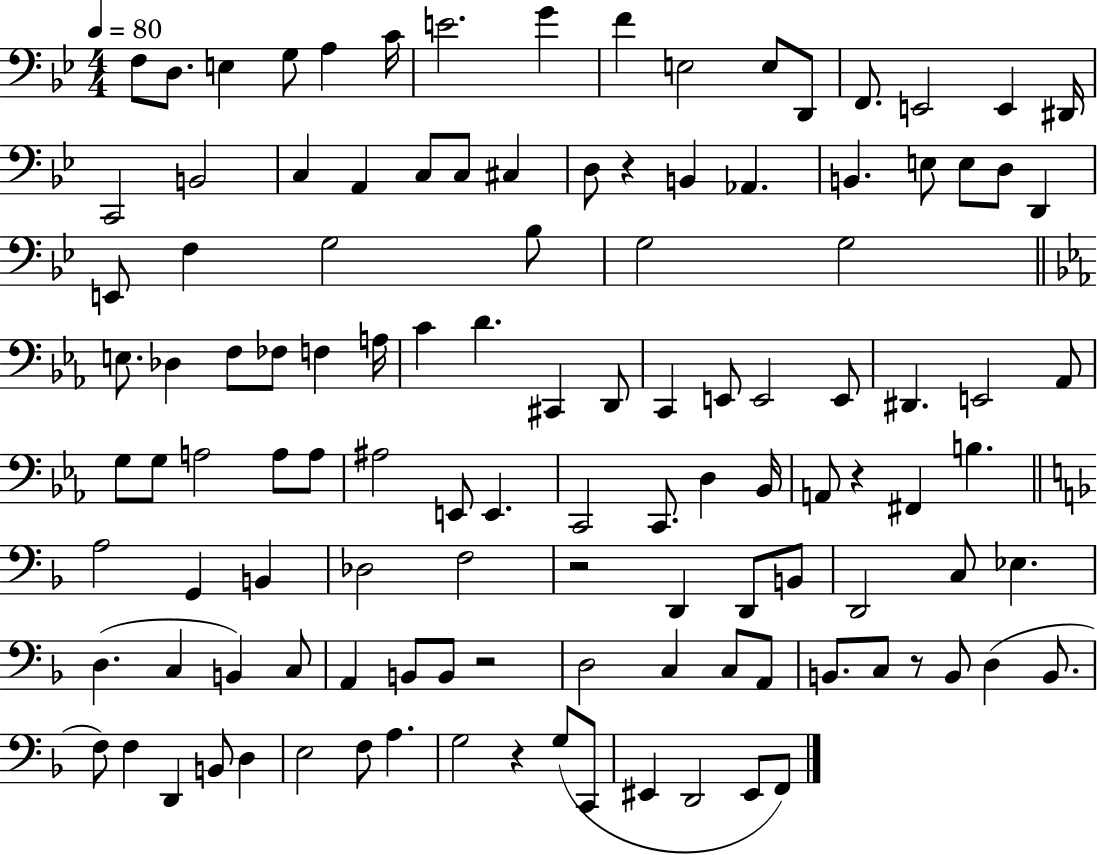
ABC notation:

X:1
T:
M:4/4
L:1/8
Q:1/4=80
K:Bb clef=bass
F, D,3/2 =E,2 G, A,2 C/2 | =E6 G2 | F2 =E,4 =E, D,, | F,,3/2 =E,,4 =E,,2 ^D,,/2 |
C,,4 =B,,4 | C,2 A,,2 C, C, ^C,2 | D, z2 =B,,2 _A,,3 | =B,,3 =E, =E, D, D,,2 |
=E,, F,2 G,4 B, | G,4 G,4 ||
K:Eb clef=bass
=E,3/2 _D,2 F, _F, =F,2 =A,/2 | C2 D3 ^C,,2 D,, | C,,2 =E,, =E,,4 =E,, | ^D,,3 =E,,4 A,, |
G, G, =A,4 =A, =A, | ^A,4 =E,, =E,,3 | C,,4 C,,3/2 D,2 B,,/2 | =A,, z2 ^F,,2 =B,3 ||
K:F clef=bass
A,4 G,,2 =B,,2 | _D,4 F,4 | z4 D,,2 D,, =B,, | D,,4 C, _E,3 |
(D,3 C,2 =B,,2) C, | A,,2 =B,, =B,, z4 | D,4 C,2 C, A,, | =B,,3/2 C, z =B,, (D,2 =B,,3/2 |
F,) F,2 D,,2 =B,, D,2 | E,4 F, A,3 | G,4 z2 (G, C,, | ^E,,2 D,,4 ^E,, F,,) |]